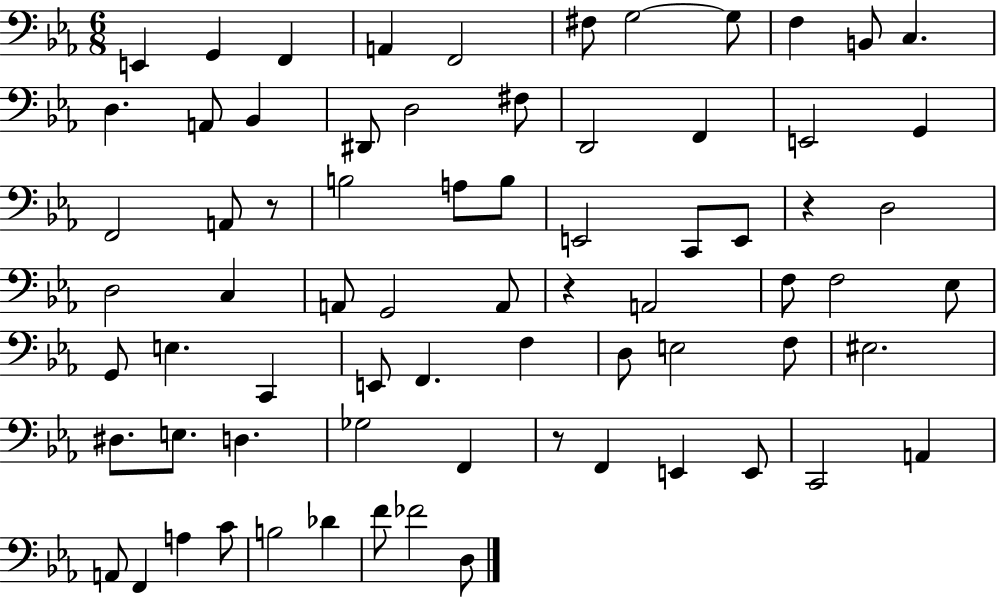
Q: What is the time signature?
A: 6/8